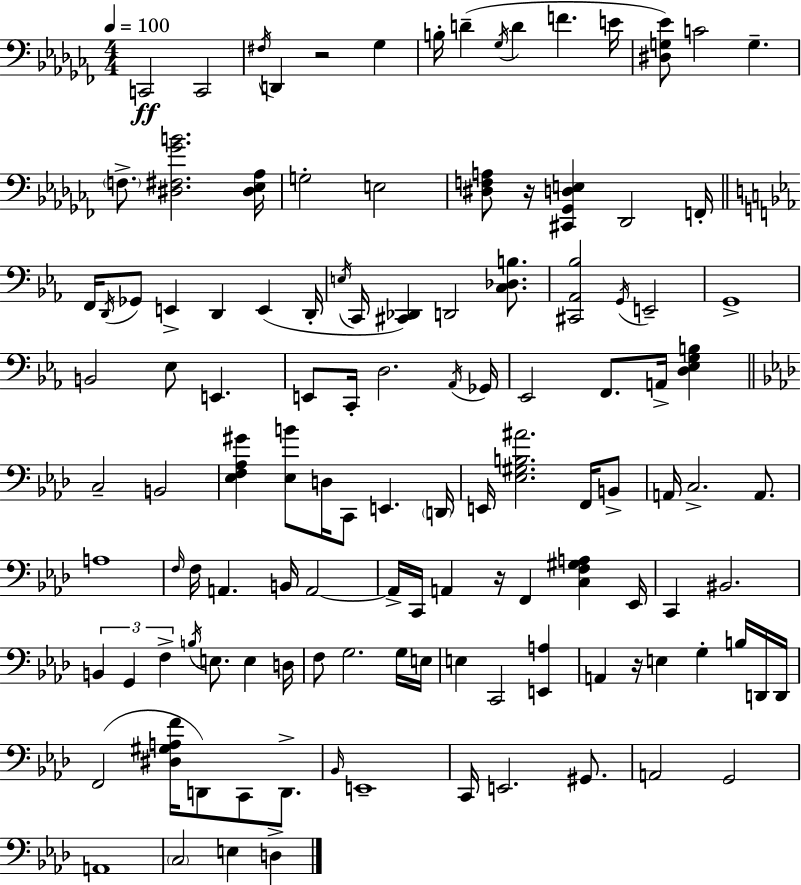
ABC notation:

X:1
T:
M:4/4
L:1/8
Q:1/4=100
K:Abm clef=bass
!ff!=C,,4 =C,,4 | {/^F,/2} =D,,2 z4 G,2 | .=B,/2 (!tenuto!=D2 {/G,/2} =D2 =F3 =E/2 | [^D,=G,E]) =C4 !tenuto!=G,3 |
!accent!=F,3/2 [^D,^F,G=B]6 [^D,E,A,]/2 | .=G,4 =E,4 | [^D,=F,=A,] z/2 [^C,,G,,=D,=E,]2 _D,,4 .=F,,/2 ||
K:Eb clef=bass
F,,/2 {/D,,/2} _G,, !accent!=E,,2 D,,2 (=E,,2 .D,,/2 | {/=E,/2} C,,/2 [^C,,_D,,]2) =D,,4 [=C,_D,=B,]3/2 | [^C,,A,,B,]4 {/G,,/2} !tenuto!=E,,4 | !accent!G,,8 |
=B,,4 E, =E,,3 | =E,, .C,,/2 D,6 {/A,,/2} _G,,/2 | E,,4 F,,3/2 !accent!=A,,/2 [D,E,G,=B,]2 ||
K:Ab clef=bass
!tenuto!C,4 =B,,4 | [E,F,A,^G]2 [E,=B] =D,/2 C,, =E,,3 =D,,/2 | =E,,/2 [_E,^G,=B,^A]6 F,,/2 !accent!=B,, | =A,,/2 !accent!C,6 =A,,3/2 |
=A,8 | {F,/2} F,/2 =A,,3 =B,,/2 =A,,4- | !accent!=A,,/2 C,,/2 =A,,2 z/2 F,,2 [C,F,^G,=A,]2 E,,/2 | C,,2 ^B,,6 |
(3=B,,2 G,,2 !accent!F,2 {/=B,/2} =E,3/2 =E,2 =D,/2 | F, G,6 G,/2 =E,/2 | =E,2 C,,4 [=E,,=A,]2 | =A,,2 z/2 =E,2 .G,2 =B,/2 =D,,/2 =D,,/2 |
(F,,4 [^D,^G,=A,F]/2 =D,,) C,, !accent!=D,,3/2 | {B,,/2} !tenuto!=E,,8 | C,,/2 =E,,6 ^G,,3/2 | =A,,4 G,,4 |
=A,,8 | C,4 =E,2 !accent!=D,2 |]